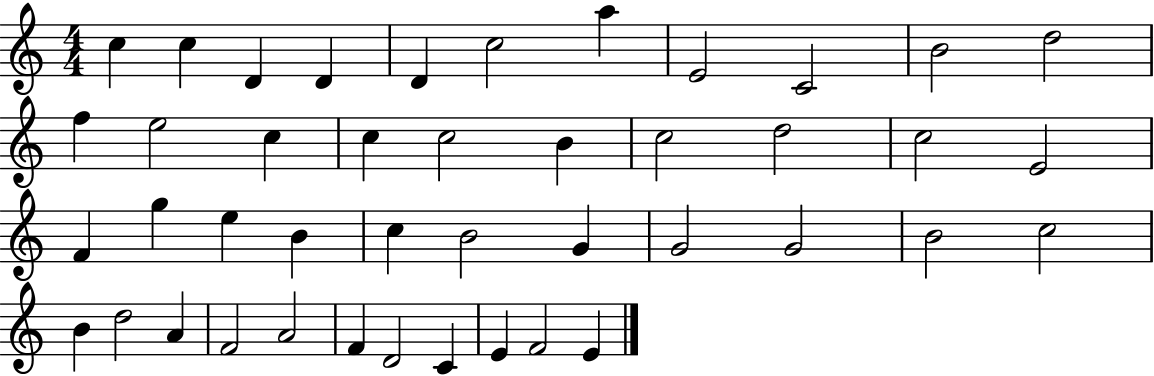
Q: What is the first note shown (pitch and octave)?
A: C5